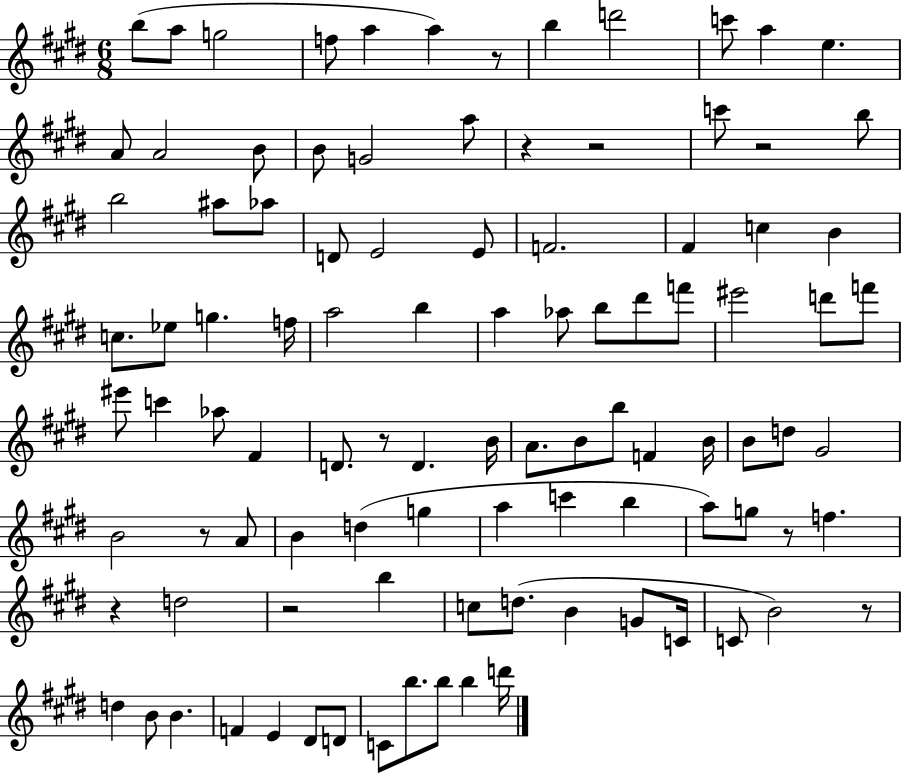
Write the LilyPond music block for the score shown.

{
  \clef treble
  \numericTimeSignature
  \time 6/8
  \key e \major
  b''8( a''8 g''2 | f''8 a''4 a''4) r8 | b''4 d'''2 | c'''8 a''4 e''4. | \break a'8 a'2 b'8 | b'8 g'2 a''8 | r4 r2 | c'''8 r2 b''8 | \break b''2 ais''8 aes''8 | d'8 e'2 e'8 | f'2. | fis'4 c''4 b'4 | \break c''8. ees''8 g''4. f''16 | a''2 b''4 | a''4 aes''8 b''8 dis'''8 f'''8 | eis'''2 d'''8 f'''8 | \break eis'''8 c'''4 aes''8 fis'4 | d'8. r8 d'4. b'16 | a'8. b'8 b''8 f'4 b'16 | b'8 d''8 gis'2 | \break b'2 r8 a'8 | b'4 d''4( g''4 | a''4 c'''4 b''4 | a''8) g''8 r8 f''4. | \break r4 d''2 | r2 b''4 | c''8 d''8.( b'4 g'8 c'16 | c'8 b'2) r8 | \break d''4 b'8 b'4. | f'4 e'4 dis'8 d'8 | c'8 b''8. b''8 b''4 d'''16 | \bar "|."
}